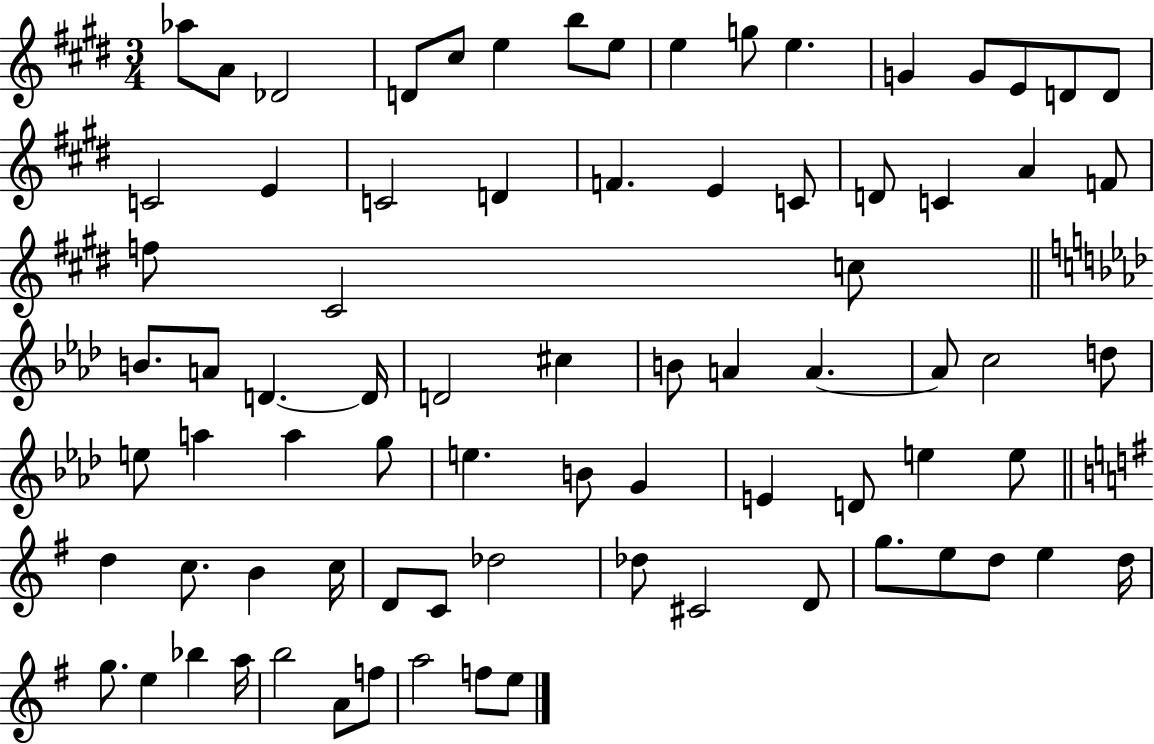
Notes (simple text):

Ab5/e A4/e Db4/h D4/e C#5/e E5/q B5/e E5/e E5/q G5/e E5/q. G4/q G4/e E4/e D4/e D4/e C4/h E4/q C4/h D4/q F4/q. E4/q C4/e D4/e C4/q A4/q F4/e F5/e C#4/h C5/e B4/e. A4/e D4/q. D4/s D4/h C#5/q B4/e A4/q A4/q. A4/e C5/h D5/e E5/e A5/q A5/q G5/e E5/q. B4/e G4/q E4/q D4/e E5/q E5/e D5/q C5/e. B4/q C5/s D4/e C4/e Db5/h Db5/e C#4/h D4/e G5/e. E5/e D5/e E5/q D5/s G5/e. E5/q Bb5/q A5/s B5/h A4/e F5/e A5/h F5/e E5/e